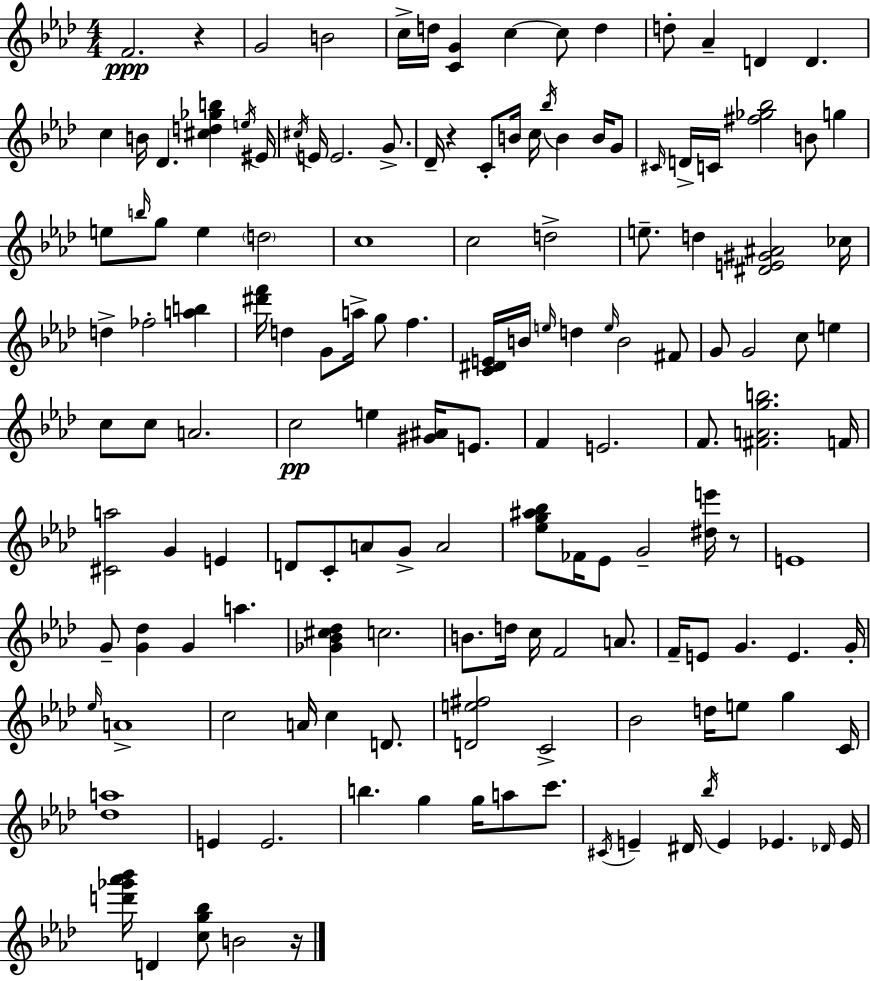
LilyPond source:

{
  \clef treble
  \numericTimeSignature
  \time 4/4
  \key aes \major
  f'2.\ppp r4 | g'2 b'2 | c''16-> d''16 <c' g'>4 c''4~ c''8 d''4 | d''8-. aes'4-- d'4 d'4. | \break c''4 b'16 des'4. <cis'' d'' ges'' b''>4 \acciaccatura { e''16 } eis'16 | \acciaccatura { cis''16 } e'16 e'2. g'8.-> | des'16-- r4 c'8-. b'16 c''16 \acciaccatura { bes''16 } b'4 b'16 g'8 | \grace { cis'16 } d'16-> c'16 <fis'' ges'' bes''>2 b'8 g''4 | \break e''8 \grace { b''16 } g''8 e''4 \parenthesize d''2 | c''1 | c''2 d''2-> | e''8.-- d''4 <dis' e' gis' ais'>2 ces''16 | \break d''4-> fes''2-. <a'' b''>4 | <dis''' f'''>16 d''4 g'8 a''16-> g''8 f''4. | <c' dis' e'>16 b'16 \grace { e''16 } d''4 \grace { e''16 } b'2 fis'8 | g'8 g'2 c''8 e''4 | \break c''8 c''8 a'2. | c''2\pp e''4 <gis' ais'>16 e'8. | f'4 e'2. | f'8. <fis' a' g'' b''>2. f'16 | \break <cis' a''>2 g'4 e'4 | d'8 c'8-. a'8 g'8-> a'2 | <ees'' g'' ais'' bes''>8 fes'16 ees'8 g'2-- <dis'' e'''>16 r8 | e'1 | \break g'8-- <g' des''>4 g'4 a''4. | <ges' bes' cis'' des''>4 c''2. | b'8. d''16 c''16 f'2 a'8. | f'16-- e'8 g'4. e'4. g'16-. | \break \grace { ees''16 } a'1-> | c''2 a'16 c''4 d'8. | <d' e'' fis''>2 c'2-> | bes'2 d''16 e''8 g''4 c'16 | \break <des'' a''>1 | e'4 e'2. | b''4. g''4 g''16 a''8 c'''8. | \acciaccatura { cis'16 } e'4-- dis'16 \acciaccatura { bes''16 } e'4 ees'4. \grace { des'16 } ees'16 | \break <d''' ges''' aes''' bes'''>16 d'4 <c'' g'' bes''>8 b'2 r16 | \bar "|."
}